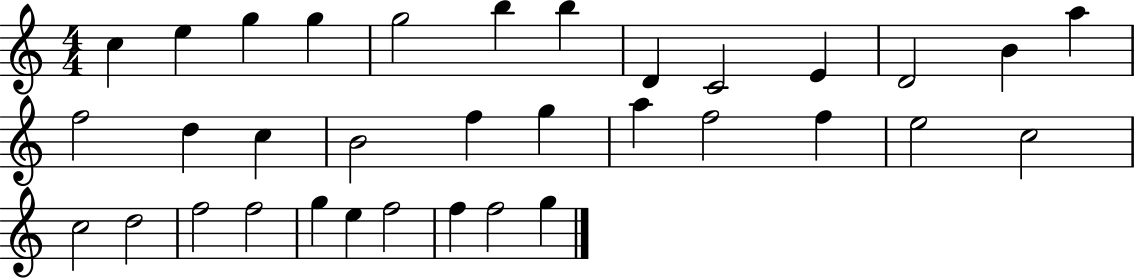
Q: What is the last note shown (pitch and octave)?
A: G5